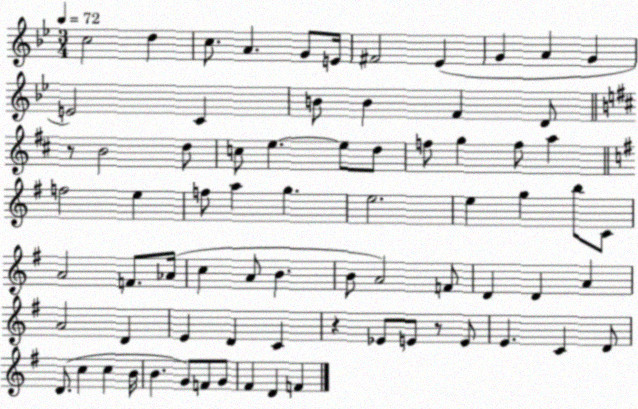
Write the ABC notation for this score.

X:1
T:
M:3/4
L:1/8
Q:1/4=72
K:Bb
c4 d2 | c3/2 A3 G =E/2 | ^F4 (E2 | G2 A2 G2 |
=E4) C2 | =B =B2 F2 D ||
K:Bm
z B4 d | =c e3- e d | =f g2 =f a2 ||
K:G
=f4 e2 | =f a2 g3 | e6 | e2 g2 b C |
A4 =F3/2 (_A/2 | c2 A B3 | B A4) =F | D2 D2 A2 |
A4 D2 | E2 D2 C2 | z2 _E =E z =E | E3 C2 D |
(D3/2 c2 c2 B/2 | B3 G) =F G | F2 D2 =F2 |]